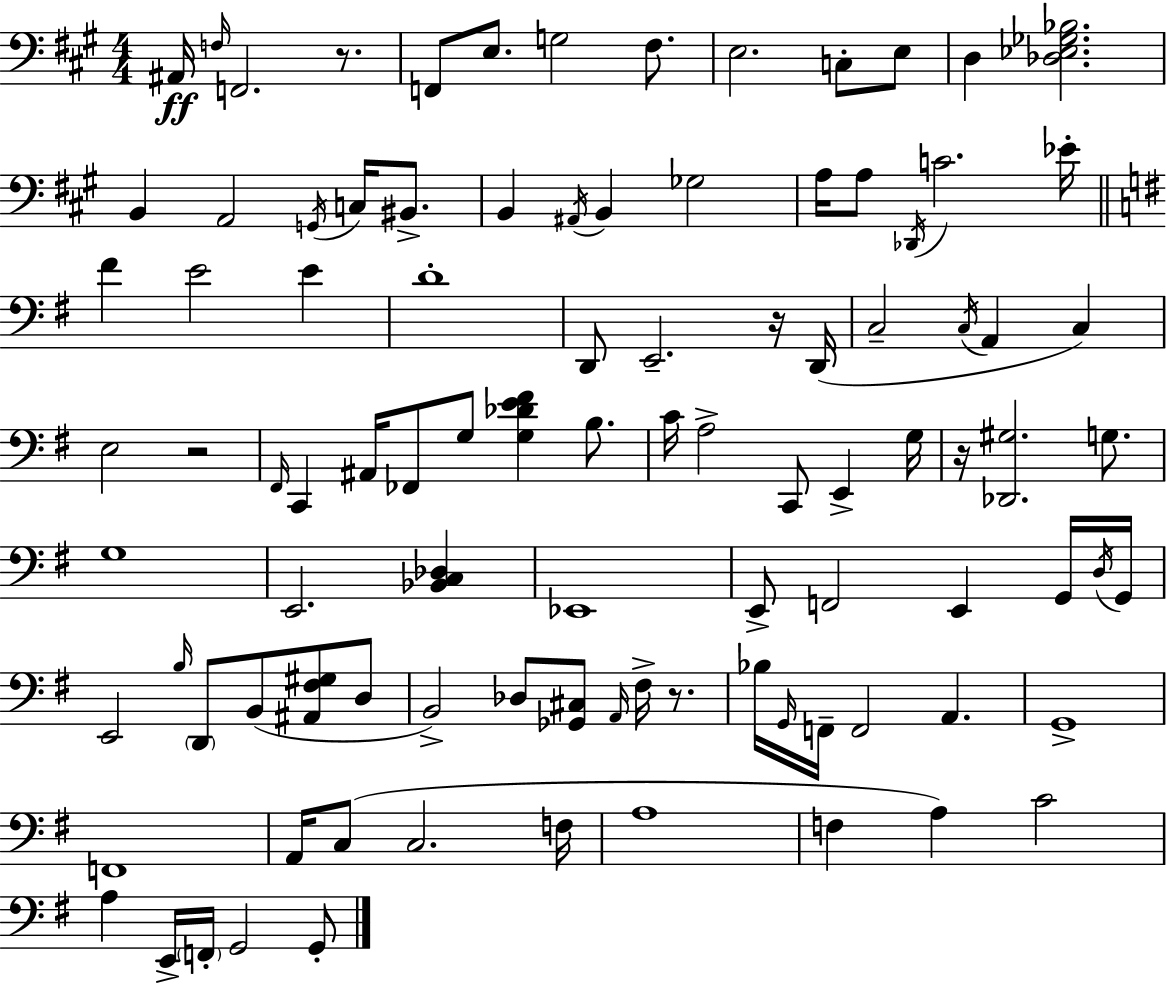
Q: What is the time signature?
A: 4/4